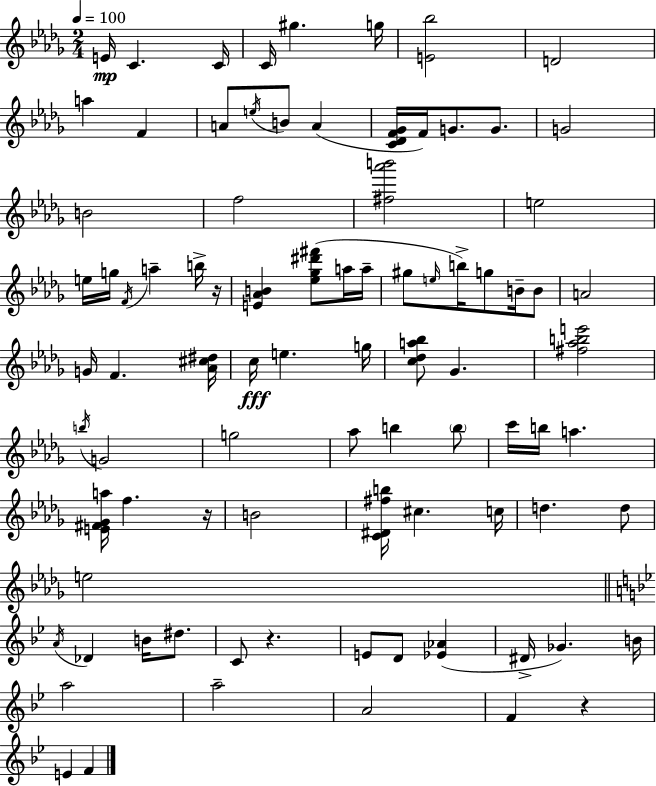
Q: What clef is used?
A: treble